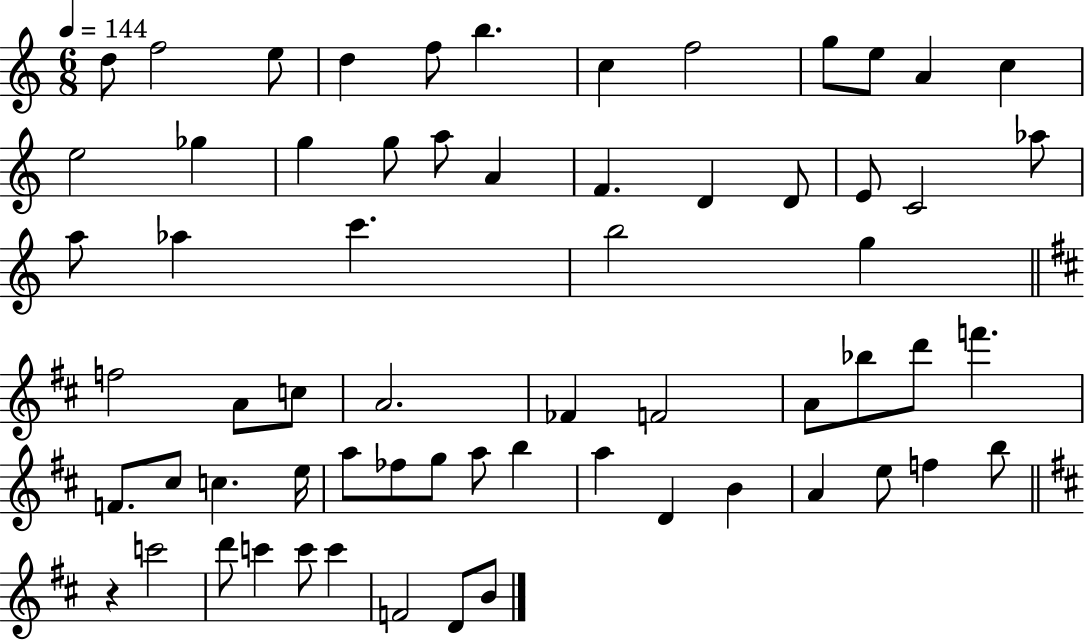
D5/e F5/h E5/e D5/q F5/e B5/q. C5/q F5/h G5/e E5/e A4/q C5/q E5/h Gb5/q G5/q G5/e A5/e A4/q F4/q. D4/q D4/e E4/e C4/h Ab5/e A5/e Ab5/q C6/q. B5/h G5/q F5/h A4/e C5/e A4/h. Fb4/q F4/h A4/e Bb5/e D6/e F6/q. F4/e. C#5/e C5/q. E5/s A5/e Fb5/e G5/e A5/e B5/q A5/q D4/q B4/q A4/q E5/e F5/q B5/e R/q C6/h D6/e C6/q C6/e C6/q F4/h D4/e B4/e